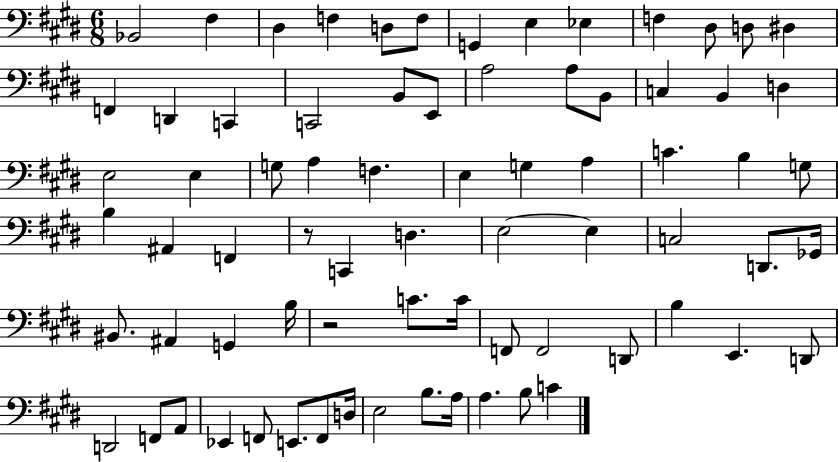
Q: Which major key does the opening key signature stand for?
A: E major